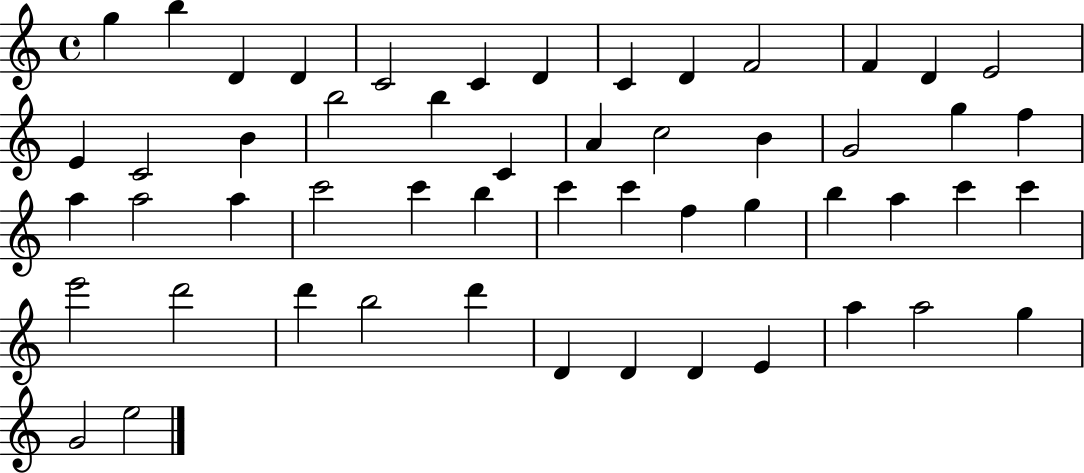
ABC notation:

X:1
T:
M:C
L:1/8
K:C
g2 b2 D2 D2 | C4 C2 D2 | C2 D2 F4 | F2 D2 E4 |
E2 C4 B2 | b4 b2 C2 | A2 c4 B2 | G4 g2 f2 |
a2 a4 a2 | c'4 c'2 b2 | c'2 c'2 f2 g2 | b2 a2 c'2 c'2 |
e'4 d'4 | d'2 b4 d'2 | D2 D2 D2 E2 | a2 a4 g2 |
G4 e4 |]